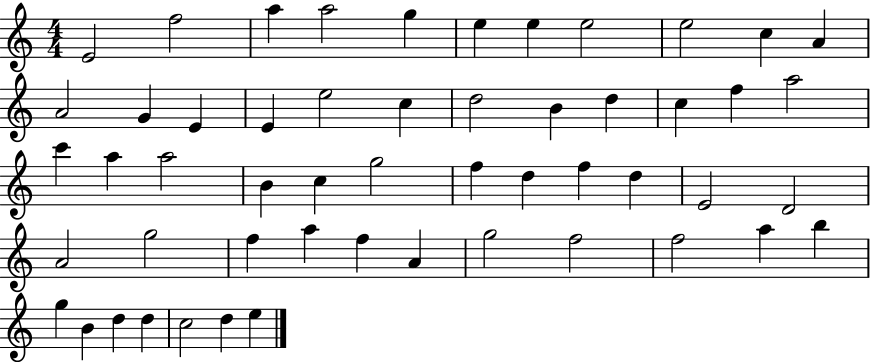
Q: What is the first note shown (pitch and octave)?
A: E4